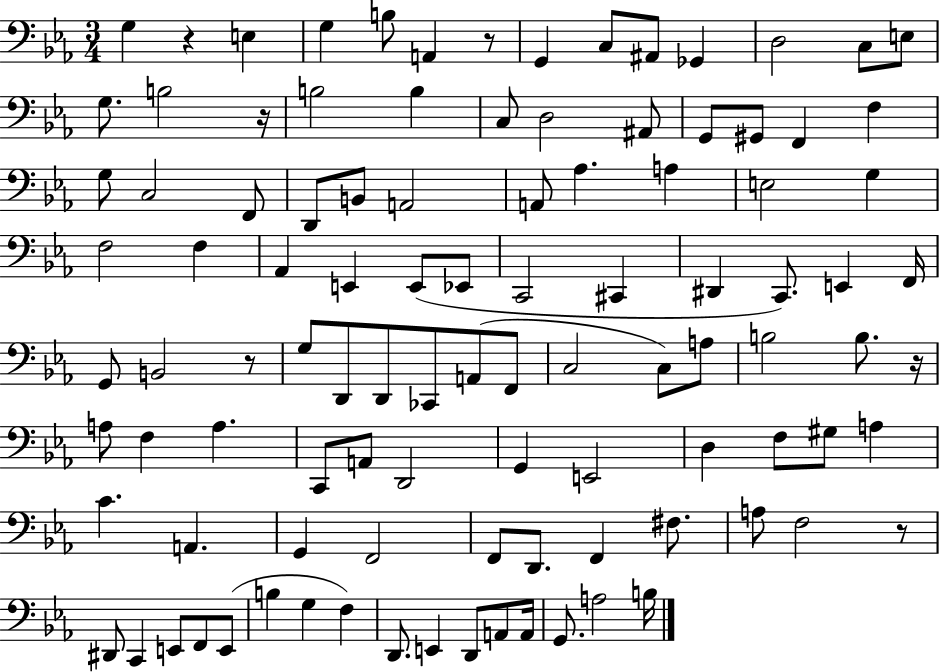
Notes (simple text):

G3/q R/q E3/q G3/q B3/e A2/q R/e G2/q C3/e A#2/e Gb2/q D3/h C3/e E3/e G3/e. B3/h R/s B3/h B3/q C3/e D3/h A#2/e G2/e G#2/e F2/q F3/q G3/e C3/h F2/e D2/e B2/e A2/h A2/e Ab3/q. A3/q E3/h G3/q F3/h F3/q Ab2/q E2/q E2/e Eb2/e C2/h C#2/q D#2/q C2/e. E2/q F2/s G2/e B2/h R/e G3/e D2/e D2/e Cb2/e A2/e F2/e C3/h C3/e A3/e B3/h B3/e. R/s A3/e F3/q A3/q. C2/e A2/e D2/h G2/q E2/h D3/q F3/e G#3/e A3/q C4/q. A2/q. G2/q F2/h F2/e D2/e. F2/q F#3/e. A3/e F3/h R/e D#2/e C2/q E2/e F2/e E2/e B3/q G3/q F3/q D2/e. E2/q D2/e A2/e A2/s G2/e. A3/h B3/s